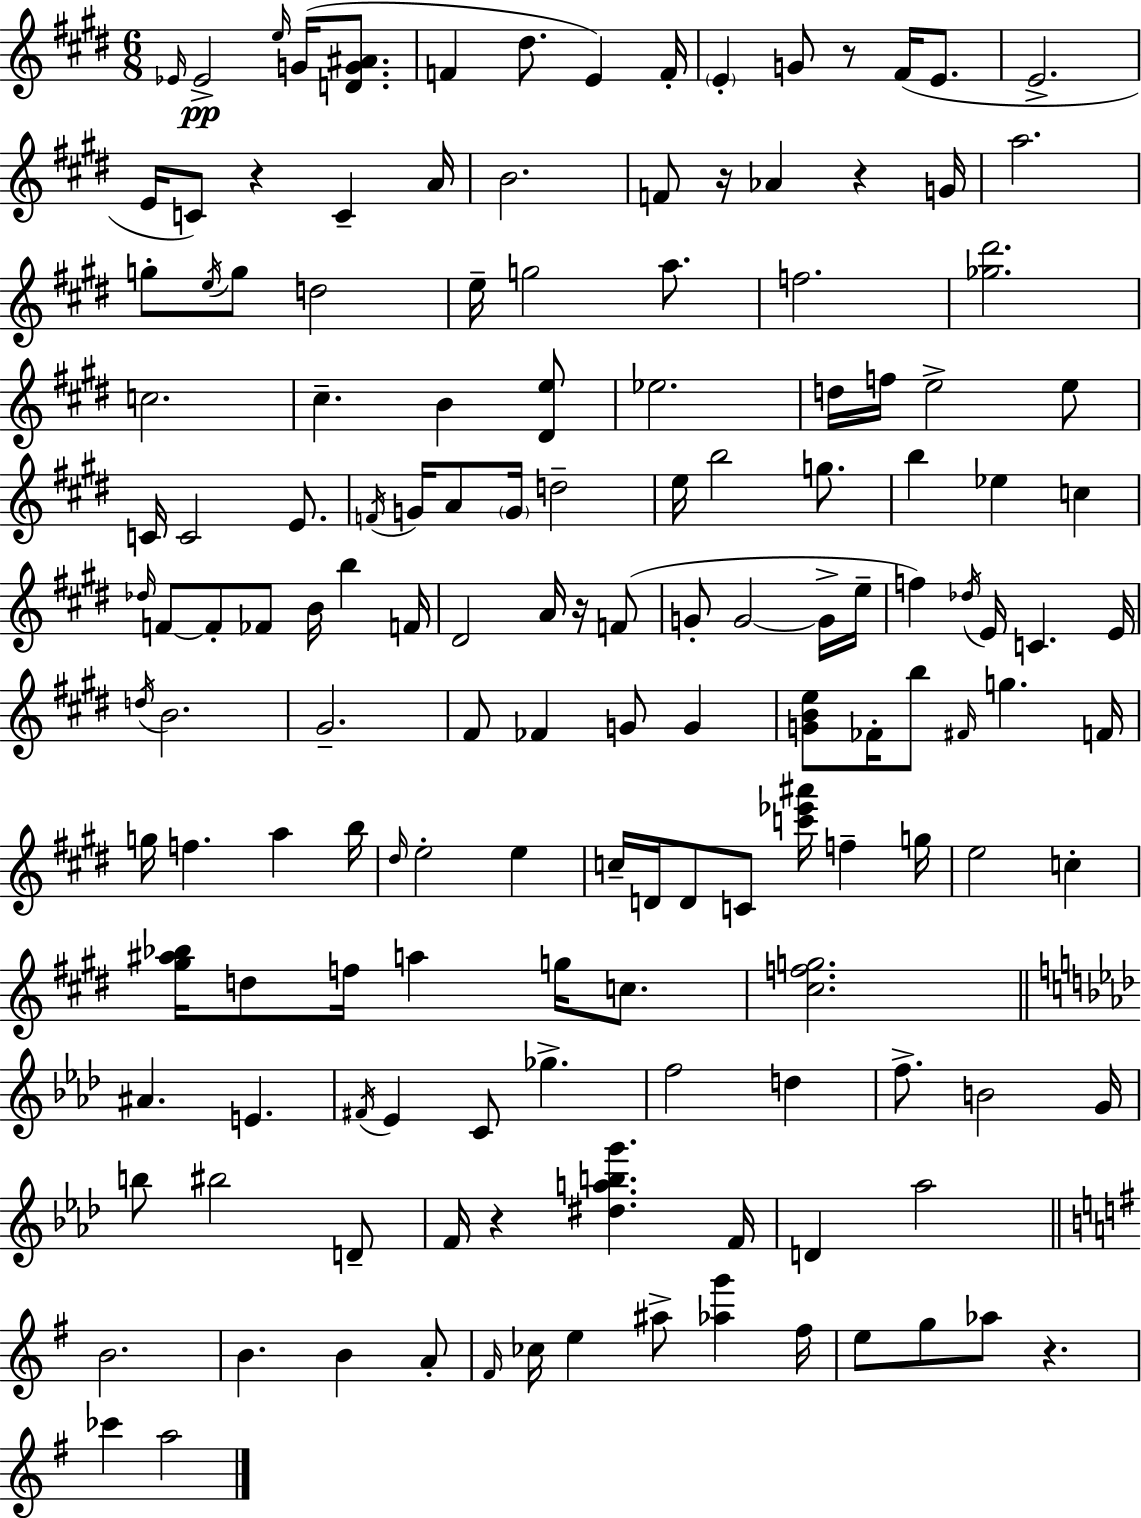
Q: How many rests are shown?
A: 7